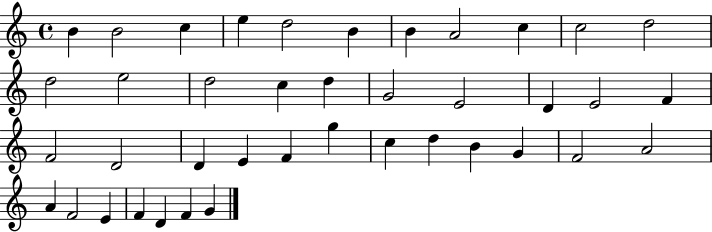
{
  \clef treble
  \time 4/4
  \defaultTimeSignature
  \key c \major
  b'4 b'2 c''4 | e''4 d''2 b'4 | b'4 a'2 c''4 | c''2 d''2 | \break d''2 e''2 | d''2 c''4 d''4 | g'2 e'2 | d'4 e'2 f'4 | \break f'2 d'2 | d'4 e'4 f'4 g''4 | c''4 d''4 b'4 g'4 | f'2 a'2 | \break a'4 f'2 e'4 | f'4 d'4 f'4 g'4 | \bar "|."
}